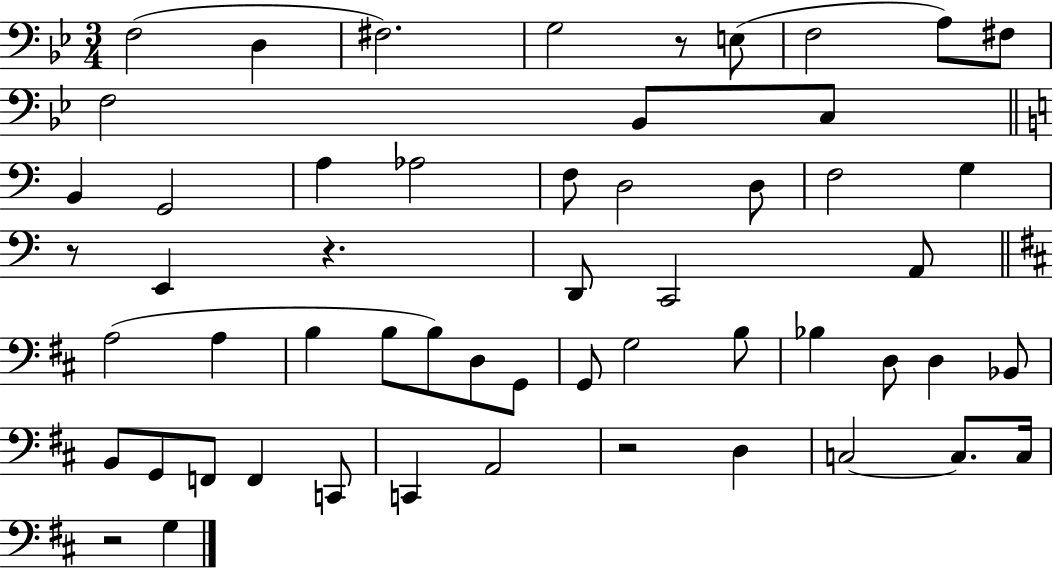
F3/h D3/q F#3/h. G3/h R/e E3/e F3/h A3/e F#3/e F3/h Bb2/e C3/e B2/q G2/h A3/q Ab3/h F3/e D3/h D3/e F3/h G3/q R/e E2/q R/q. D2/e C2/h A2/e A3/h A3/q B3/q B3/e B3/e D3/e G2/e G2/e G3/h B3/e Bb3/q D3/e D3/q Bb2/e B2/e G2/e F2/e F2/q C2/e C2/q A2/h R/h D3/q C3/h C3/e. C3/s R/h G3/q